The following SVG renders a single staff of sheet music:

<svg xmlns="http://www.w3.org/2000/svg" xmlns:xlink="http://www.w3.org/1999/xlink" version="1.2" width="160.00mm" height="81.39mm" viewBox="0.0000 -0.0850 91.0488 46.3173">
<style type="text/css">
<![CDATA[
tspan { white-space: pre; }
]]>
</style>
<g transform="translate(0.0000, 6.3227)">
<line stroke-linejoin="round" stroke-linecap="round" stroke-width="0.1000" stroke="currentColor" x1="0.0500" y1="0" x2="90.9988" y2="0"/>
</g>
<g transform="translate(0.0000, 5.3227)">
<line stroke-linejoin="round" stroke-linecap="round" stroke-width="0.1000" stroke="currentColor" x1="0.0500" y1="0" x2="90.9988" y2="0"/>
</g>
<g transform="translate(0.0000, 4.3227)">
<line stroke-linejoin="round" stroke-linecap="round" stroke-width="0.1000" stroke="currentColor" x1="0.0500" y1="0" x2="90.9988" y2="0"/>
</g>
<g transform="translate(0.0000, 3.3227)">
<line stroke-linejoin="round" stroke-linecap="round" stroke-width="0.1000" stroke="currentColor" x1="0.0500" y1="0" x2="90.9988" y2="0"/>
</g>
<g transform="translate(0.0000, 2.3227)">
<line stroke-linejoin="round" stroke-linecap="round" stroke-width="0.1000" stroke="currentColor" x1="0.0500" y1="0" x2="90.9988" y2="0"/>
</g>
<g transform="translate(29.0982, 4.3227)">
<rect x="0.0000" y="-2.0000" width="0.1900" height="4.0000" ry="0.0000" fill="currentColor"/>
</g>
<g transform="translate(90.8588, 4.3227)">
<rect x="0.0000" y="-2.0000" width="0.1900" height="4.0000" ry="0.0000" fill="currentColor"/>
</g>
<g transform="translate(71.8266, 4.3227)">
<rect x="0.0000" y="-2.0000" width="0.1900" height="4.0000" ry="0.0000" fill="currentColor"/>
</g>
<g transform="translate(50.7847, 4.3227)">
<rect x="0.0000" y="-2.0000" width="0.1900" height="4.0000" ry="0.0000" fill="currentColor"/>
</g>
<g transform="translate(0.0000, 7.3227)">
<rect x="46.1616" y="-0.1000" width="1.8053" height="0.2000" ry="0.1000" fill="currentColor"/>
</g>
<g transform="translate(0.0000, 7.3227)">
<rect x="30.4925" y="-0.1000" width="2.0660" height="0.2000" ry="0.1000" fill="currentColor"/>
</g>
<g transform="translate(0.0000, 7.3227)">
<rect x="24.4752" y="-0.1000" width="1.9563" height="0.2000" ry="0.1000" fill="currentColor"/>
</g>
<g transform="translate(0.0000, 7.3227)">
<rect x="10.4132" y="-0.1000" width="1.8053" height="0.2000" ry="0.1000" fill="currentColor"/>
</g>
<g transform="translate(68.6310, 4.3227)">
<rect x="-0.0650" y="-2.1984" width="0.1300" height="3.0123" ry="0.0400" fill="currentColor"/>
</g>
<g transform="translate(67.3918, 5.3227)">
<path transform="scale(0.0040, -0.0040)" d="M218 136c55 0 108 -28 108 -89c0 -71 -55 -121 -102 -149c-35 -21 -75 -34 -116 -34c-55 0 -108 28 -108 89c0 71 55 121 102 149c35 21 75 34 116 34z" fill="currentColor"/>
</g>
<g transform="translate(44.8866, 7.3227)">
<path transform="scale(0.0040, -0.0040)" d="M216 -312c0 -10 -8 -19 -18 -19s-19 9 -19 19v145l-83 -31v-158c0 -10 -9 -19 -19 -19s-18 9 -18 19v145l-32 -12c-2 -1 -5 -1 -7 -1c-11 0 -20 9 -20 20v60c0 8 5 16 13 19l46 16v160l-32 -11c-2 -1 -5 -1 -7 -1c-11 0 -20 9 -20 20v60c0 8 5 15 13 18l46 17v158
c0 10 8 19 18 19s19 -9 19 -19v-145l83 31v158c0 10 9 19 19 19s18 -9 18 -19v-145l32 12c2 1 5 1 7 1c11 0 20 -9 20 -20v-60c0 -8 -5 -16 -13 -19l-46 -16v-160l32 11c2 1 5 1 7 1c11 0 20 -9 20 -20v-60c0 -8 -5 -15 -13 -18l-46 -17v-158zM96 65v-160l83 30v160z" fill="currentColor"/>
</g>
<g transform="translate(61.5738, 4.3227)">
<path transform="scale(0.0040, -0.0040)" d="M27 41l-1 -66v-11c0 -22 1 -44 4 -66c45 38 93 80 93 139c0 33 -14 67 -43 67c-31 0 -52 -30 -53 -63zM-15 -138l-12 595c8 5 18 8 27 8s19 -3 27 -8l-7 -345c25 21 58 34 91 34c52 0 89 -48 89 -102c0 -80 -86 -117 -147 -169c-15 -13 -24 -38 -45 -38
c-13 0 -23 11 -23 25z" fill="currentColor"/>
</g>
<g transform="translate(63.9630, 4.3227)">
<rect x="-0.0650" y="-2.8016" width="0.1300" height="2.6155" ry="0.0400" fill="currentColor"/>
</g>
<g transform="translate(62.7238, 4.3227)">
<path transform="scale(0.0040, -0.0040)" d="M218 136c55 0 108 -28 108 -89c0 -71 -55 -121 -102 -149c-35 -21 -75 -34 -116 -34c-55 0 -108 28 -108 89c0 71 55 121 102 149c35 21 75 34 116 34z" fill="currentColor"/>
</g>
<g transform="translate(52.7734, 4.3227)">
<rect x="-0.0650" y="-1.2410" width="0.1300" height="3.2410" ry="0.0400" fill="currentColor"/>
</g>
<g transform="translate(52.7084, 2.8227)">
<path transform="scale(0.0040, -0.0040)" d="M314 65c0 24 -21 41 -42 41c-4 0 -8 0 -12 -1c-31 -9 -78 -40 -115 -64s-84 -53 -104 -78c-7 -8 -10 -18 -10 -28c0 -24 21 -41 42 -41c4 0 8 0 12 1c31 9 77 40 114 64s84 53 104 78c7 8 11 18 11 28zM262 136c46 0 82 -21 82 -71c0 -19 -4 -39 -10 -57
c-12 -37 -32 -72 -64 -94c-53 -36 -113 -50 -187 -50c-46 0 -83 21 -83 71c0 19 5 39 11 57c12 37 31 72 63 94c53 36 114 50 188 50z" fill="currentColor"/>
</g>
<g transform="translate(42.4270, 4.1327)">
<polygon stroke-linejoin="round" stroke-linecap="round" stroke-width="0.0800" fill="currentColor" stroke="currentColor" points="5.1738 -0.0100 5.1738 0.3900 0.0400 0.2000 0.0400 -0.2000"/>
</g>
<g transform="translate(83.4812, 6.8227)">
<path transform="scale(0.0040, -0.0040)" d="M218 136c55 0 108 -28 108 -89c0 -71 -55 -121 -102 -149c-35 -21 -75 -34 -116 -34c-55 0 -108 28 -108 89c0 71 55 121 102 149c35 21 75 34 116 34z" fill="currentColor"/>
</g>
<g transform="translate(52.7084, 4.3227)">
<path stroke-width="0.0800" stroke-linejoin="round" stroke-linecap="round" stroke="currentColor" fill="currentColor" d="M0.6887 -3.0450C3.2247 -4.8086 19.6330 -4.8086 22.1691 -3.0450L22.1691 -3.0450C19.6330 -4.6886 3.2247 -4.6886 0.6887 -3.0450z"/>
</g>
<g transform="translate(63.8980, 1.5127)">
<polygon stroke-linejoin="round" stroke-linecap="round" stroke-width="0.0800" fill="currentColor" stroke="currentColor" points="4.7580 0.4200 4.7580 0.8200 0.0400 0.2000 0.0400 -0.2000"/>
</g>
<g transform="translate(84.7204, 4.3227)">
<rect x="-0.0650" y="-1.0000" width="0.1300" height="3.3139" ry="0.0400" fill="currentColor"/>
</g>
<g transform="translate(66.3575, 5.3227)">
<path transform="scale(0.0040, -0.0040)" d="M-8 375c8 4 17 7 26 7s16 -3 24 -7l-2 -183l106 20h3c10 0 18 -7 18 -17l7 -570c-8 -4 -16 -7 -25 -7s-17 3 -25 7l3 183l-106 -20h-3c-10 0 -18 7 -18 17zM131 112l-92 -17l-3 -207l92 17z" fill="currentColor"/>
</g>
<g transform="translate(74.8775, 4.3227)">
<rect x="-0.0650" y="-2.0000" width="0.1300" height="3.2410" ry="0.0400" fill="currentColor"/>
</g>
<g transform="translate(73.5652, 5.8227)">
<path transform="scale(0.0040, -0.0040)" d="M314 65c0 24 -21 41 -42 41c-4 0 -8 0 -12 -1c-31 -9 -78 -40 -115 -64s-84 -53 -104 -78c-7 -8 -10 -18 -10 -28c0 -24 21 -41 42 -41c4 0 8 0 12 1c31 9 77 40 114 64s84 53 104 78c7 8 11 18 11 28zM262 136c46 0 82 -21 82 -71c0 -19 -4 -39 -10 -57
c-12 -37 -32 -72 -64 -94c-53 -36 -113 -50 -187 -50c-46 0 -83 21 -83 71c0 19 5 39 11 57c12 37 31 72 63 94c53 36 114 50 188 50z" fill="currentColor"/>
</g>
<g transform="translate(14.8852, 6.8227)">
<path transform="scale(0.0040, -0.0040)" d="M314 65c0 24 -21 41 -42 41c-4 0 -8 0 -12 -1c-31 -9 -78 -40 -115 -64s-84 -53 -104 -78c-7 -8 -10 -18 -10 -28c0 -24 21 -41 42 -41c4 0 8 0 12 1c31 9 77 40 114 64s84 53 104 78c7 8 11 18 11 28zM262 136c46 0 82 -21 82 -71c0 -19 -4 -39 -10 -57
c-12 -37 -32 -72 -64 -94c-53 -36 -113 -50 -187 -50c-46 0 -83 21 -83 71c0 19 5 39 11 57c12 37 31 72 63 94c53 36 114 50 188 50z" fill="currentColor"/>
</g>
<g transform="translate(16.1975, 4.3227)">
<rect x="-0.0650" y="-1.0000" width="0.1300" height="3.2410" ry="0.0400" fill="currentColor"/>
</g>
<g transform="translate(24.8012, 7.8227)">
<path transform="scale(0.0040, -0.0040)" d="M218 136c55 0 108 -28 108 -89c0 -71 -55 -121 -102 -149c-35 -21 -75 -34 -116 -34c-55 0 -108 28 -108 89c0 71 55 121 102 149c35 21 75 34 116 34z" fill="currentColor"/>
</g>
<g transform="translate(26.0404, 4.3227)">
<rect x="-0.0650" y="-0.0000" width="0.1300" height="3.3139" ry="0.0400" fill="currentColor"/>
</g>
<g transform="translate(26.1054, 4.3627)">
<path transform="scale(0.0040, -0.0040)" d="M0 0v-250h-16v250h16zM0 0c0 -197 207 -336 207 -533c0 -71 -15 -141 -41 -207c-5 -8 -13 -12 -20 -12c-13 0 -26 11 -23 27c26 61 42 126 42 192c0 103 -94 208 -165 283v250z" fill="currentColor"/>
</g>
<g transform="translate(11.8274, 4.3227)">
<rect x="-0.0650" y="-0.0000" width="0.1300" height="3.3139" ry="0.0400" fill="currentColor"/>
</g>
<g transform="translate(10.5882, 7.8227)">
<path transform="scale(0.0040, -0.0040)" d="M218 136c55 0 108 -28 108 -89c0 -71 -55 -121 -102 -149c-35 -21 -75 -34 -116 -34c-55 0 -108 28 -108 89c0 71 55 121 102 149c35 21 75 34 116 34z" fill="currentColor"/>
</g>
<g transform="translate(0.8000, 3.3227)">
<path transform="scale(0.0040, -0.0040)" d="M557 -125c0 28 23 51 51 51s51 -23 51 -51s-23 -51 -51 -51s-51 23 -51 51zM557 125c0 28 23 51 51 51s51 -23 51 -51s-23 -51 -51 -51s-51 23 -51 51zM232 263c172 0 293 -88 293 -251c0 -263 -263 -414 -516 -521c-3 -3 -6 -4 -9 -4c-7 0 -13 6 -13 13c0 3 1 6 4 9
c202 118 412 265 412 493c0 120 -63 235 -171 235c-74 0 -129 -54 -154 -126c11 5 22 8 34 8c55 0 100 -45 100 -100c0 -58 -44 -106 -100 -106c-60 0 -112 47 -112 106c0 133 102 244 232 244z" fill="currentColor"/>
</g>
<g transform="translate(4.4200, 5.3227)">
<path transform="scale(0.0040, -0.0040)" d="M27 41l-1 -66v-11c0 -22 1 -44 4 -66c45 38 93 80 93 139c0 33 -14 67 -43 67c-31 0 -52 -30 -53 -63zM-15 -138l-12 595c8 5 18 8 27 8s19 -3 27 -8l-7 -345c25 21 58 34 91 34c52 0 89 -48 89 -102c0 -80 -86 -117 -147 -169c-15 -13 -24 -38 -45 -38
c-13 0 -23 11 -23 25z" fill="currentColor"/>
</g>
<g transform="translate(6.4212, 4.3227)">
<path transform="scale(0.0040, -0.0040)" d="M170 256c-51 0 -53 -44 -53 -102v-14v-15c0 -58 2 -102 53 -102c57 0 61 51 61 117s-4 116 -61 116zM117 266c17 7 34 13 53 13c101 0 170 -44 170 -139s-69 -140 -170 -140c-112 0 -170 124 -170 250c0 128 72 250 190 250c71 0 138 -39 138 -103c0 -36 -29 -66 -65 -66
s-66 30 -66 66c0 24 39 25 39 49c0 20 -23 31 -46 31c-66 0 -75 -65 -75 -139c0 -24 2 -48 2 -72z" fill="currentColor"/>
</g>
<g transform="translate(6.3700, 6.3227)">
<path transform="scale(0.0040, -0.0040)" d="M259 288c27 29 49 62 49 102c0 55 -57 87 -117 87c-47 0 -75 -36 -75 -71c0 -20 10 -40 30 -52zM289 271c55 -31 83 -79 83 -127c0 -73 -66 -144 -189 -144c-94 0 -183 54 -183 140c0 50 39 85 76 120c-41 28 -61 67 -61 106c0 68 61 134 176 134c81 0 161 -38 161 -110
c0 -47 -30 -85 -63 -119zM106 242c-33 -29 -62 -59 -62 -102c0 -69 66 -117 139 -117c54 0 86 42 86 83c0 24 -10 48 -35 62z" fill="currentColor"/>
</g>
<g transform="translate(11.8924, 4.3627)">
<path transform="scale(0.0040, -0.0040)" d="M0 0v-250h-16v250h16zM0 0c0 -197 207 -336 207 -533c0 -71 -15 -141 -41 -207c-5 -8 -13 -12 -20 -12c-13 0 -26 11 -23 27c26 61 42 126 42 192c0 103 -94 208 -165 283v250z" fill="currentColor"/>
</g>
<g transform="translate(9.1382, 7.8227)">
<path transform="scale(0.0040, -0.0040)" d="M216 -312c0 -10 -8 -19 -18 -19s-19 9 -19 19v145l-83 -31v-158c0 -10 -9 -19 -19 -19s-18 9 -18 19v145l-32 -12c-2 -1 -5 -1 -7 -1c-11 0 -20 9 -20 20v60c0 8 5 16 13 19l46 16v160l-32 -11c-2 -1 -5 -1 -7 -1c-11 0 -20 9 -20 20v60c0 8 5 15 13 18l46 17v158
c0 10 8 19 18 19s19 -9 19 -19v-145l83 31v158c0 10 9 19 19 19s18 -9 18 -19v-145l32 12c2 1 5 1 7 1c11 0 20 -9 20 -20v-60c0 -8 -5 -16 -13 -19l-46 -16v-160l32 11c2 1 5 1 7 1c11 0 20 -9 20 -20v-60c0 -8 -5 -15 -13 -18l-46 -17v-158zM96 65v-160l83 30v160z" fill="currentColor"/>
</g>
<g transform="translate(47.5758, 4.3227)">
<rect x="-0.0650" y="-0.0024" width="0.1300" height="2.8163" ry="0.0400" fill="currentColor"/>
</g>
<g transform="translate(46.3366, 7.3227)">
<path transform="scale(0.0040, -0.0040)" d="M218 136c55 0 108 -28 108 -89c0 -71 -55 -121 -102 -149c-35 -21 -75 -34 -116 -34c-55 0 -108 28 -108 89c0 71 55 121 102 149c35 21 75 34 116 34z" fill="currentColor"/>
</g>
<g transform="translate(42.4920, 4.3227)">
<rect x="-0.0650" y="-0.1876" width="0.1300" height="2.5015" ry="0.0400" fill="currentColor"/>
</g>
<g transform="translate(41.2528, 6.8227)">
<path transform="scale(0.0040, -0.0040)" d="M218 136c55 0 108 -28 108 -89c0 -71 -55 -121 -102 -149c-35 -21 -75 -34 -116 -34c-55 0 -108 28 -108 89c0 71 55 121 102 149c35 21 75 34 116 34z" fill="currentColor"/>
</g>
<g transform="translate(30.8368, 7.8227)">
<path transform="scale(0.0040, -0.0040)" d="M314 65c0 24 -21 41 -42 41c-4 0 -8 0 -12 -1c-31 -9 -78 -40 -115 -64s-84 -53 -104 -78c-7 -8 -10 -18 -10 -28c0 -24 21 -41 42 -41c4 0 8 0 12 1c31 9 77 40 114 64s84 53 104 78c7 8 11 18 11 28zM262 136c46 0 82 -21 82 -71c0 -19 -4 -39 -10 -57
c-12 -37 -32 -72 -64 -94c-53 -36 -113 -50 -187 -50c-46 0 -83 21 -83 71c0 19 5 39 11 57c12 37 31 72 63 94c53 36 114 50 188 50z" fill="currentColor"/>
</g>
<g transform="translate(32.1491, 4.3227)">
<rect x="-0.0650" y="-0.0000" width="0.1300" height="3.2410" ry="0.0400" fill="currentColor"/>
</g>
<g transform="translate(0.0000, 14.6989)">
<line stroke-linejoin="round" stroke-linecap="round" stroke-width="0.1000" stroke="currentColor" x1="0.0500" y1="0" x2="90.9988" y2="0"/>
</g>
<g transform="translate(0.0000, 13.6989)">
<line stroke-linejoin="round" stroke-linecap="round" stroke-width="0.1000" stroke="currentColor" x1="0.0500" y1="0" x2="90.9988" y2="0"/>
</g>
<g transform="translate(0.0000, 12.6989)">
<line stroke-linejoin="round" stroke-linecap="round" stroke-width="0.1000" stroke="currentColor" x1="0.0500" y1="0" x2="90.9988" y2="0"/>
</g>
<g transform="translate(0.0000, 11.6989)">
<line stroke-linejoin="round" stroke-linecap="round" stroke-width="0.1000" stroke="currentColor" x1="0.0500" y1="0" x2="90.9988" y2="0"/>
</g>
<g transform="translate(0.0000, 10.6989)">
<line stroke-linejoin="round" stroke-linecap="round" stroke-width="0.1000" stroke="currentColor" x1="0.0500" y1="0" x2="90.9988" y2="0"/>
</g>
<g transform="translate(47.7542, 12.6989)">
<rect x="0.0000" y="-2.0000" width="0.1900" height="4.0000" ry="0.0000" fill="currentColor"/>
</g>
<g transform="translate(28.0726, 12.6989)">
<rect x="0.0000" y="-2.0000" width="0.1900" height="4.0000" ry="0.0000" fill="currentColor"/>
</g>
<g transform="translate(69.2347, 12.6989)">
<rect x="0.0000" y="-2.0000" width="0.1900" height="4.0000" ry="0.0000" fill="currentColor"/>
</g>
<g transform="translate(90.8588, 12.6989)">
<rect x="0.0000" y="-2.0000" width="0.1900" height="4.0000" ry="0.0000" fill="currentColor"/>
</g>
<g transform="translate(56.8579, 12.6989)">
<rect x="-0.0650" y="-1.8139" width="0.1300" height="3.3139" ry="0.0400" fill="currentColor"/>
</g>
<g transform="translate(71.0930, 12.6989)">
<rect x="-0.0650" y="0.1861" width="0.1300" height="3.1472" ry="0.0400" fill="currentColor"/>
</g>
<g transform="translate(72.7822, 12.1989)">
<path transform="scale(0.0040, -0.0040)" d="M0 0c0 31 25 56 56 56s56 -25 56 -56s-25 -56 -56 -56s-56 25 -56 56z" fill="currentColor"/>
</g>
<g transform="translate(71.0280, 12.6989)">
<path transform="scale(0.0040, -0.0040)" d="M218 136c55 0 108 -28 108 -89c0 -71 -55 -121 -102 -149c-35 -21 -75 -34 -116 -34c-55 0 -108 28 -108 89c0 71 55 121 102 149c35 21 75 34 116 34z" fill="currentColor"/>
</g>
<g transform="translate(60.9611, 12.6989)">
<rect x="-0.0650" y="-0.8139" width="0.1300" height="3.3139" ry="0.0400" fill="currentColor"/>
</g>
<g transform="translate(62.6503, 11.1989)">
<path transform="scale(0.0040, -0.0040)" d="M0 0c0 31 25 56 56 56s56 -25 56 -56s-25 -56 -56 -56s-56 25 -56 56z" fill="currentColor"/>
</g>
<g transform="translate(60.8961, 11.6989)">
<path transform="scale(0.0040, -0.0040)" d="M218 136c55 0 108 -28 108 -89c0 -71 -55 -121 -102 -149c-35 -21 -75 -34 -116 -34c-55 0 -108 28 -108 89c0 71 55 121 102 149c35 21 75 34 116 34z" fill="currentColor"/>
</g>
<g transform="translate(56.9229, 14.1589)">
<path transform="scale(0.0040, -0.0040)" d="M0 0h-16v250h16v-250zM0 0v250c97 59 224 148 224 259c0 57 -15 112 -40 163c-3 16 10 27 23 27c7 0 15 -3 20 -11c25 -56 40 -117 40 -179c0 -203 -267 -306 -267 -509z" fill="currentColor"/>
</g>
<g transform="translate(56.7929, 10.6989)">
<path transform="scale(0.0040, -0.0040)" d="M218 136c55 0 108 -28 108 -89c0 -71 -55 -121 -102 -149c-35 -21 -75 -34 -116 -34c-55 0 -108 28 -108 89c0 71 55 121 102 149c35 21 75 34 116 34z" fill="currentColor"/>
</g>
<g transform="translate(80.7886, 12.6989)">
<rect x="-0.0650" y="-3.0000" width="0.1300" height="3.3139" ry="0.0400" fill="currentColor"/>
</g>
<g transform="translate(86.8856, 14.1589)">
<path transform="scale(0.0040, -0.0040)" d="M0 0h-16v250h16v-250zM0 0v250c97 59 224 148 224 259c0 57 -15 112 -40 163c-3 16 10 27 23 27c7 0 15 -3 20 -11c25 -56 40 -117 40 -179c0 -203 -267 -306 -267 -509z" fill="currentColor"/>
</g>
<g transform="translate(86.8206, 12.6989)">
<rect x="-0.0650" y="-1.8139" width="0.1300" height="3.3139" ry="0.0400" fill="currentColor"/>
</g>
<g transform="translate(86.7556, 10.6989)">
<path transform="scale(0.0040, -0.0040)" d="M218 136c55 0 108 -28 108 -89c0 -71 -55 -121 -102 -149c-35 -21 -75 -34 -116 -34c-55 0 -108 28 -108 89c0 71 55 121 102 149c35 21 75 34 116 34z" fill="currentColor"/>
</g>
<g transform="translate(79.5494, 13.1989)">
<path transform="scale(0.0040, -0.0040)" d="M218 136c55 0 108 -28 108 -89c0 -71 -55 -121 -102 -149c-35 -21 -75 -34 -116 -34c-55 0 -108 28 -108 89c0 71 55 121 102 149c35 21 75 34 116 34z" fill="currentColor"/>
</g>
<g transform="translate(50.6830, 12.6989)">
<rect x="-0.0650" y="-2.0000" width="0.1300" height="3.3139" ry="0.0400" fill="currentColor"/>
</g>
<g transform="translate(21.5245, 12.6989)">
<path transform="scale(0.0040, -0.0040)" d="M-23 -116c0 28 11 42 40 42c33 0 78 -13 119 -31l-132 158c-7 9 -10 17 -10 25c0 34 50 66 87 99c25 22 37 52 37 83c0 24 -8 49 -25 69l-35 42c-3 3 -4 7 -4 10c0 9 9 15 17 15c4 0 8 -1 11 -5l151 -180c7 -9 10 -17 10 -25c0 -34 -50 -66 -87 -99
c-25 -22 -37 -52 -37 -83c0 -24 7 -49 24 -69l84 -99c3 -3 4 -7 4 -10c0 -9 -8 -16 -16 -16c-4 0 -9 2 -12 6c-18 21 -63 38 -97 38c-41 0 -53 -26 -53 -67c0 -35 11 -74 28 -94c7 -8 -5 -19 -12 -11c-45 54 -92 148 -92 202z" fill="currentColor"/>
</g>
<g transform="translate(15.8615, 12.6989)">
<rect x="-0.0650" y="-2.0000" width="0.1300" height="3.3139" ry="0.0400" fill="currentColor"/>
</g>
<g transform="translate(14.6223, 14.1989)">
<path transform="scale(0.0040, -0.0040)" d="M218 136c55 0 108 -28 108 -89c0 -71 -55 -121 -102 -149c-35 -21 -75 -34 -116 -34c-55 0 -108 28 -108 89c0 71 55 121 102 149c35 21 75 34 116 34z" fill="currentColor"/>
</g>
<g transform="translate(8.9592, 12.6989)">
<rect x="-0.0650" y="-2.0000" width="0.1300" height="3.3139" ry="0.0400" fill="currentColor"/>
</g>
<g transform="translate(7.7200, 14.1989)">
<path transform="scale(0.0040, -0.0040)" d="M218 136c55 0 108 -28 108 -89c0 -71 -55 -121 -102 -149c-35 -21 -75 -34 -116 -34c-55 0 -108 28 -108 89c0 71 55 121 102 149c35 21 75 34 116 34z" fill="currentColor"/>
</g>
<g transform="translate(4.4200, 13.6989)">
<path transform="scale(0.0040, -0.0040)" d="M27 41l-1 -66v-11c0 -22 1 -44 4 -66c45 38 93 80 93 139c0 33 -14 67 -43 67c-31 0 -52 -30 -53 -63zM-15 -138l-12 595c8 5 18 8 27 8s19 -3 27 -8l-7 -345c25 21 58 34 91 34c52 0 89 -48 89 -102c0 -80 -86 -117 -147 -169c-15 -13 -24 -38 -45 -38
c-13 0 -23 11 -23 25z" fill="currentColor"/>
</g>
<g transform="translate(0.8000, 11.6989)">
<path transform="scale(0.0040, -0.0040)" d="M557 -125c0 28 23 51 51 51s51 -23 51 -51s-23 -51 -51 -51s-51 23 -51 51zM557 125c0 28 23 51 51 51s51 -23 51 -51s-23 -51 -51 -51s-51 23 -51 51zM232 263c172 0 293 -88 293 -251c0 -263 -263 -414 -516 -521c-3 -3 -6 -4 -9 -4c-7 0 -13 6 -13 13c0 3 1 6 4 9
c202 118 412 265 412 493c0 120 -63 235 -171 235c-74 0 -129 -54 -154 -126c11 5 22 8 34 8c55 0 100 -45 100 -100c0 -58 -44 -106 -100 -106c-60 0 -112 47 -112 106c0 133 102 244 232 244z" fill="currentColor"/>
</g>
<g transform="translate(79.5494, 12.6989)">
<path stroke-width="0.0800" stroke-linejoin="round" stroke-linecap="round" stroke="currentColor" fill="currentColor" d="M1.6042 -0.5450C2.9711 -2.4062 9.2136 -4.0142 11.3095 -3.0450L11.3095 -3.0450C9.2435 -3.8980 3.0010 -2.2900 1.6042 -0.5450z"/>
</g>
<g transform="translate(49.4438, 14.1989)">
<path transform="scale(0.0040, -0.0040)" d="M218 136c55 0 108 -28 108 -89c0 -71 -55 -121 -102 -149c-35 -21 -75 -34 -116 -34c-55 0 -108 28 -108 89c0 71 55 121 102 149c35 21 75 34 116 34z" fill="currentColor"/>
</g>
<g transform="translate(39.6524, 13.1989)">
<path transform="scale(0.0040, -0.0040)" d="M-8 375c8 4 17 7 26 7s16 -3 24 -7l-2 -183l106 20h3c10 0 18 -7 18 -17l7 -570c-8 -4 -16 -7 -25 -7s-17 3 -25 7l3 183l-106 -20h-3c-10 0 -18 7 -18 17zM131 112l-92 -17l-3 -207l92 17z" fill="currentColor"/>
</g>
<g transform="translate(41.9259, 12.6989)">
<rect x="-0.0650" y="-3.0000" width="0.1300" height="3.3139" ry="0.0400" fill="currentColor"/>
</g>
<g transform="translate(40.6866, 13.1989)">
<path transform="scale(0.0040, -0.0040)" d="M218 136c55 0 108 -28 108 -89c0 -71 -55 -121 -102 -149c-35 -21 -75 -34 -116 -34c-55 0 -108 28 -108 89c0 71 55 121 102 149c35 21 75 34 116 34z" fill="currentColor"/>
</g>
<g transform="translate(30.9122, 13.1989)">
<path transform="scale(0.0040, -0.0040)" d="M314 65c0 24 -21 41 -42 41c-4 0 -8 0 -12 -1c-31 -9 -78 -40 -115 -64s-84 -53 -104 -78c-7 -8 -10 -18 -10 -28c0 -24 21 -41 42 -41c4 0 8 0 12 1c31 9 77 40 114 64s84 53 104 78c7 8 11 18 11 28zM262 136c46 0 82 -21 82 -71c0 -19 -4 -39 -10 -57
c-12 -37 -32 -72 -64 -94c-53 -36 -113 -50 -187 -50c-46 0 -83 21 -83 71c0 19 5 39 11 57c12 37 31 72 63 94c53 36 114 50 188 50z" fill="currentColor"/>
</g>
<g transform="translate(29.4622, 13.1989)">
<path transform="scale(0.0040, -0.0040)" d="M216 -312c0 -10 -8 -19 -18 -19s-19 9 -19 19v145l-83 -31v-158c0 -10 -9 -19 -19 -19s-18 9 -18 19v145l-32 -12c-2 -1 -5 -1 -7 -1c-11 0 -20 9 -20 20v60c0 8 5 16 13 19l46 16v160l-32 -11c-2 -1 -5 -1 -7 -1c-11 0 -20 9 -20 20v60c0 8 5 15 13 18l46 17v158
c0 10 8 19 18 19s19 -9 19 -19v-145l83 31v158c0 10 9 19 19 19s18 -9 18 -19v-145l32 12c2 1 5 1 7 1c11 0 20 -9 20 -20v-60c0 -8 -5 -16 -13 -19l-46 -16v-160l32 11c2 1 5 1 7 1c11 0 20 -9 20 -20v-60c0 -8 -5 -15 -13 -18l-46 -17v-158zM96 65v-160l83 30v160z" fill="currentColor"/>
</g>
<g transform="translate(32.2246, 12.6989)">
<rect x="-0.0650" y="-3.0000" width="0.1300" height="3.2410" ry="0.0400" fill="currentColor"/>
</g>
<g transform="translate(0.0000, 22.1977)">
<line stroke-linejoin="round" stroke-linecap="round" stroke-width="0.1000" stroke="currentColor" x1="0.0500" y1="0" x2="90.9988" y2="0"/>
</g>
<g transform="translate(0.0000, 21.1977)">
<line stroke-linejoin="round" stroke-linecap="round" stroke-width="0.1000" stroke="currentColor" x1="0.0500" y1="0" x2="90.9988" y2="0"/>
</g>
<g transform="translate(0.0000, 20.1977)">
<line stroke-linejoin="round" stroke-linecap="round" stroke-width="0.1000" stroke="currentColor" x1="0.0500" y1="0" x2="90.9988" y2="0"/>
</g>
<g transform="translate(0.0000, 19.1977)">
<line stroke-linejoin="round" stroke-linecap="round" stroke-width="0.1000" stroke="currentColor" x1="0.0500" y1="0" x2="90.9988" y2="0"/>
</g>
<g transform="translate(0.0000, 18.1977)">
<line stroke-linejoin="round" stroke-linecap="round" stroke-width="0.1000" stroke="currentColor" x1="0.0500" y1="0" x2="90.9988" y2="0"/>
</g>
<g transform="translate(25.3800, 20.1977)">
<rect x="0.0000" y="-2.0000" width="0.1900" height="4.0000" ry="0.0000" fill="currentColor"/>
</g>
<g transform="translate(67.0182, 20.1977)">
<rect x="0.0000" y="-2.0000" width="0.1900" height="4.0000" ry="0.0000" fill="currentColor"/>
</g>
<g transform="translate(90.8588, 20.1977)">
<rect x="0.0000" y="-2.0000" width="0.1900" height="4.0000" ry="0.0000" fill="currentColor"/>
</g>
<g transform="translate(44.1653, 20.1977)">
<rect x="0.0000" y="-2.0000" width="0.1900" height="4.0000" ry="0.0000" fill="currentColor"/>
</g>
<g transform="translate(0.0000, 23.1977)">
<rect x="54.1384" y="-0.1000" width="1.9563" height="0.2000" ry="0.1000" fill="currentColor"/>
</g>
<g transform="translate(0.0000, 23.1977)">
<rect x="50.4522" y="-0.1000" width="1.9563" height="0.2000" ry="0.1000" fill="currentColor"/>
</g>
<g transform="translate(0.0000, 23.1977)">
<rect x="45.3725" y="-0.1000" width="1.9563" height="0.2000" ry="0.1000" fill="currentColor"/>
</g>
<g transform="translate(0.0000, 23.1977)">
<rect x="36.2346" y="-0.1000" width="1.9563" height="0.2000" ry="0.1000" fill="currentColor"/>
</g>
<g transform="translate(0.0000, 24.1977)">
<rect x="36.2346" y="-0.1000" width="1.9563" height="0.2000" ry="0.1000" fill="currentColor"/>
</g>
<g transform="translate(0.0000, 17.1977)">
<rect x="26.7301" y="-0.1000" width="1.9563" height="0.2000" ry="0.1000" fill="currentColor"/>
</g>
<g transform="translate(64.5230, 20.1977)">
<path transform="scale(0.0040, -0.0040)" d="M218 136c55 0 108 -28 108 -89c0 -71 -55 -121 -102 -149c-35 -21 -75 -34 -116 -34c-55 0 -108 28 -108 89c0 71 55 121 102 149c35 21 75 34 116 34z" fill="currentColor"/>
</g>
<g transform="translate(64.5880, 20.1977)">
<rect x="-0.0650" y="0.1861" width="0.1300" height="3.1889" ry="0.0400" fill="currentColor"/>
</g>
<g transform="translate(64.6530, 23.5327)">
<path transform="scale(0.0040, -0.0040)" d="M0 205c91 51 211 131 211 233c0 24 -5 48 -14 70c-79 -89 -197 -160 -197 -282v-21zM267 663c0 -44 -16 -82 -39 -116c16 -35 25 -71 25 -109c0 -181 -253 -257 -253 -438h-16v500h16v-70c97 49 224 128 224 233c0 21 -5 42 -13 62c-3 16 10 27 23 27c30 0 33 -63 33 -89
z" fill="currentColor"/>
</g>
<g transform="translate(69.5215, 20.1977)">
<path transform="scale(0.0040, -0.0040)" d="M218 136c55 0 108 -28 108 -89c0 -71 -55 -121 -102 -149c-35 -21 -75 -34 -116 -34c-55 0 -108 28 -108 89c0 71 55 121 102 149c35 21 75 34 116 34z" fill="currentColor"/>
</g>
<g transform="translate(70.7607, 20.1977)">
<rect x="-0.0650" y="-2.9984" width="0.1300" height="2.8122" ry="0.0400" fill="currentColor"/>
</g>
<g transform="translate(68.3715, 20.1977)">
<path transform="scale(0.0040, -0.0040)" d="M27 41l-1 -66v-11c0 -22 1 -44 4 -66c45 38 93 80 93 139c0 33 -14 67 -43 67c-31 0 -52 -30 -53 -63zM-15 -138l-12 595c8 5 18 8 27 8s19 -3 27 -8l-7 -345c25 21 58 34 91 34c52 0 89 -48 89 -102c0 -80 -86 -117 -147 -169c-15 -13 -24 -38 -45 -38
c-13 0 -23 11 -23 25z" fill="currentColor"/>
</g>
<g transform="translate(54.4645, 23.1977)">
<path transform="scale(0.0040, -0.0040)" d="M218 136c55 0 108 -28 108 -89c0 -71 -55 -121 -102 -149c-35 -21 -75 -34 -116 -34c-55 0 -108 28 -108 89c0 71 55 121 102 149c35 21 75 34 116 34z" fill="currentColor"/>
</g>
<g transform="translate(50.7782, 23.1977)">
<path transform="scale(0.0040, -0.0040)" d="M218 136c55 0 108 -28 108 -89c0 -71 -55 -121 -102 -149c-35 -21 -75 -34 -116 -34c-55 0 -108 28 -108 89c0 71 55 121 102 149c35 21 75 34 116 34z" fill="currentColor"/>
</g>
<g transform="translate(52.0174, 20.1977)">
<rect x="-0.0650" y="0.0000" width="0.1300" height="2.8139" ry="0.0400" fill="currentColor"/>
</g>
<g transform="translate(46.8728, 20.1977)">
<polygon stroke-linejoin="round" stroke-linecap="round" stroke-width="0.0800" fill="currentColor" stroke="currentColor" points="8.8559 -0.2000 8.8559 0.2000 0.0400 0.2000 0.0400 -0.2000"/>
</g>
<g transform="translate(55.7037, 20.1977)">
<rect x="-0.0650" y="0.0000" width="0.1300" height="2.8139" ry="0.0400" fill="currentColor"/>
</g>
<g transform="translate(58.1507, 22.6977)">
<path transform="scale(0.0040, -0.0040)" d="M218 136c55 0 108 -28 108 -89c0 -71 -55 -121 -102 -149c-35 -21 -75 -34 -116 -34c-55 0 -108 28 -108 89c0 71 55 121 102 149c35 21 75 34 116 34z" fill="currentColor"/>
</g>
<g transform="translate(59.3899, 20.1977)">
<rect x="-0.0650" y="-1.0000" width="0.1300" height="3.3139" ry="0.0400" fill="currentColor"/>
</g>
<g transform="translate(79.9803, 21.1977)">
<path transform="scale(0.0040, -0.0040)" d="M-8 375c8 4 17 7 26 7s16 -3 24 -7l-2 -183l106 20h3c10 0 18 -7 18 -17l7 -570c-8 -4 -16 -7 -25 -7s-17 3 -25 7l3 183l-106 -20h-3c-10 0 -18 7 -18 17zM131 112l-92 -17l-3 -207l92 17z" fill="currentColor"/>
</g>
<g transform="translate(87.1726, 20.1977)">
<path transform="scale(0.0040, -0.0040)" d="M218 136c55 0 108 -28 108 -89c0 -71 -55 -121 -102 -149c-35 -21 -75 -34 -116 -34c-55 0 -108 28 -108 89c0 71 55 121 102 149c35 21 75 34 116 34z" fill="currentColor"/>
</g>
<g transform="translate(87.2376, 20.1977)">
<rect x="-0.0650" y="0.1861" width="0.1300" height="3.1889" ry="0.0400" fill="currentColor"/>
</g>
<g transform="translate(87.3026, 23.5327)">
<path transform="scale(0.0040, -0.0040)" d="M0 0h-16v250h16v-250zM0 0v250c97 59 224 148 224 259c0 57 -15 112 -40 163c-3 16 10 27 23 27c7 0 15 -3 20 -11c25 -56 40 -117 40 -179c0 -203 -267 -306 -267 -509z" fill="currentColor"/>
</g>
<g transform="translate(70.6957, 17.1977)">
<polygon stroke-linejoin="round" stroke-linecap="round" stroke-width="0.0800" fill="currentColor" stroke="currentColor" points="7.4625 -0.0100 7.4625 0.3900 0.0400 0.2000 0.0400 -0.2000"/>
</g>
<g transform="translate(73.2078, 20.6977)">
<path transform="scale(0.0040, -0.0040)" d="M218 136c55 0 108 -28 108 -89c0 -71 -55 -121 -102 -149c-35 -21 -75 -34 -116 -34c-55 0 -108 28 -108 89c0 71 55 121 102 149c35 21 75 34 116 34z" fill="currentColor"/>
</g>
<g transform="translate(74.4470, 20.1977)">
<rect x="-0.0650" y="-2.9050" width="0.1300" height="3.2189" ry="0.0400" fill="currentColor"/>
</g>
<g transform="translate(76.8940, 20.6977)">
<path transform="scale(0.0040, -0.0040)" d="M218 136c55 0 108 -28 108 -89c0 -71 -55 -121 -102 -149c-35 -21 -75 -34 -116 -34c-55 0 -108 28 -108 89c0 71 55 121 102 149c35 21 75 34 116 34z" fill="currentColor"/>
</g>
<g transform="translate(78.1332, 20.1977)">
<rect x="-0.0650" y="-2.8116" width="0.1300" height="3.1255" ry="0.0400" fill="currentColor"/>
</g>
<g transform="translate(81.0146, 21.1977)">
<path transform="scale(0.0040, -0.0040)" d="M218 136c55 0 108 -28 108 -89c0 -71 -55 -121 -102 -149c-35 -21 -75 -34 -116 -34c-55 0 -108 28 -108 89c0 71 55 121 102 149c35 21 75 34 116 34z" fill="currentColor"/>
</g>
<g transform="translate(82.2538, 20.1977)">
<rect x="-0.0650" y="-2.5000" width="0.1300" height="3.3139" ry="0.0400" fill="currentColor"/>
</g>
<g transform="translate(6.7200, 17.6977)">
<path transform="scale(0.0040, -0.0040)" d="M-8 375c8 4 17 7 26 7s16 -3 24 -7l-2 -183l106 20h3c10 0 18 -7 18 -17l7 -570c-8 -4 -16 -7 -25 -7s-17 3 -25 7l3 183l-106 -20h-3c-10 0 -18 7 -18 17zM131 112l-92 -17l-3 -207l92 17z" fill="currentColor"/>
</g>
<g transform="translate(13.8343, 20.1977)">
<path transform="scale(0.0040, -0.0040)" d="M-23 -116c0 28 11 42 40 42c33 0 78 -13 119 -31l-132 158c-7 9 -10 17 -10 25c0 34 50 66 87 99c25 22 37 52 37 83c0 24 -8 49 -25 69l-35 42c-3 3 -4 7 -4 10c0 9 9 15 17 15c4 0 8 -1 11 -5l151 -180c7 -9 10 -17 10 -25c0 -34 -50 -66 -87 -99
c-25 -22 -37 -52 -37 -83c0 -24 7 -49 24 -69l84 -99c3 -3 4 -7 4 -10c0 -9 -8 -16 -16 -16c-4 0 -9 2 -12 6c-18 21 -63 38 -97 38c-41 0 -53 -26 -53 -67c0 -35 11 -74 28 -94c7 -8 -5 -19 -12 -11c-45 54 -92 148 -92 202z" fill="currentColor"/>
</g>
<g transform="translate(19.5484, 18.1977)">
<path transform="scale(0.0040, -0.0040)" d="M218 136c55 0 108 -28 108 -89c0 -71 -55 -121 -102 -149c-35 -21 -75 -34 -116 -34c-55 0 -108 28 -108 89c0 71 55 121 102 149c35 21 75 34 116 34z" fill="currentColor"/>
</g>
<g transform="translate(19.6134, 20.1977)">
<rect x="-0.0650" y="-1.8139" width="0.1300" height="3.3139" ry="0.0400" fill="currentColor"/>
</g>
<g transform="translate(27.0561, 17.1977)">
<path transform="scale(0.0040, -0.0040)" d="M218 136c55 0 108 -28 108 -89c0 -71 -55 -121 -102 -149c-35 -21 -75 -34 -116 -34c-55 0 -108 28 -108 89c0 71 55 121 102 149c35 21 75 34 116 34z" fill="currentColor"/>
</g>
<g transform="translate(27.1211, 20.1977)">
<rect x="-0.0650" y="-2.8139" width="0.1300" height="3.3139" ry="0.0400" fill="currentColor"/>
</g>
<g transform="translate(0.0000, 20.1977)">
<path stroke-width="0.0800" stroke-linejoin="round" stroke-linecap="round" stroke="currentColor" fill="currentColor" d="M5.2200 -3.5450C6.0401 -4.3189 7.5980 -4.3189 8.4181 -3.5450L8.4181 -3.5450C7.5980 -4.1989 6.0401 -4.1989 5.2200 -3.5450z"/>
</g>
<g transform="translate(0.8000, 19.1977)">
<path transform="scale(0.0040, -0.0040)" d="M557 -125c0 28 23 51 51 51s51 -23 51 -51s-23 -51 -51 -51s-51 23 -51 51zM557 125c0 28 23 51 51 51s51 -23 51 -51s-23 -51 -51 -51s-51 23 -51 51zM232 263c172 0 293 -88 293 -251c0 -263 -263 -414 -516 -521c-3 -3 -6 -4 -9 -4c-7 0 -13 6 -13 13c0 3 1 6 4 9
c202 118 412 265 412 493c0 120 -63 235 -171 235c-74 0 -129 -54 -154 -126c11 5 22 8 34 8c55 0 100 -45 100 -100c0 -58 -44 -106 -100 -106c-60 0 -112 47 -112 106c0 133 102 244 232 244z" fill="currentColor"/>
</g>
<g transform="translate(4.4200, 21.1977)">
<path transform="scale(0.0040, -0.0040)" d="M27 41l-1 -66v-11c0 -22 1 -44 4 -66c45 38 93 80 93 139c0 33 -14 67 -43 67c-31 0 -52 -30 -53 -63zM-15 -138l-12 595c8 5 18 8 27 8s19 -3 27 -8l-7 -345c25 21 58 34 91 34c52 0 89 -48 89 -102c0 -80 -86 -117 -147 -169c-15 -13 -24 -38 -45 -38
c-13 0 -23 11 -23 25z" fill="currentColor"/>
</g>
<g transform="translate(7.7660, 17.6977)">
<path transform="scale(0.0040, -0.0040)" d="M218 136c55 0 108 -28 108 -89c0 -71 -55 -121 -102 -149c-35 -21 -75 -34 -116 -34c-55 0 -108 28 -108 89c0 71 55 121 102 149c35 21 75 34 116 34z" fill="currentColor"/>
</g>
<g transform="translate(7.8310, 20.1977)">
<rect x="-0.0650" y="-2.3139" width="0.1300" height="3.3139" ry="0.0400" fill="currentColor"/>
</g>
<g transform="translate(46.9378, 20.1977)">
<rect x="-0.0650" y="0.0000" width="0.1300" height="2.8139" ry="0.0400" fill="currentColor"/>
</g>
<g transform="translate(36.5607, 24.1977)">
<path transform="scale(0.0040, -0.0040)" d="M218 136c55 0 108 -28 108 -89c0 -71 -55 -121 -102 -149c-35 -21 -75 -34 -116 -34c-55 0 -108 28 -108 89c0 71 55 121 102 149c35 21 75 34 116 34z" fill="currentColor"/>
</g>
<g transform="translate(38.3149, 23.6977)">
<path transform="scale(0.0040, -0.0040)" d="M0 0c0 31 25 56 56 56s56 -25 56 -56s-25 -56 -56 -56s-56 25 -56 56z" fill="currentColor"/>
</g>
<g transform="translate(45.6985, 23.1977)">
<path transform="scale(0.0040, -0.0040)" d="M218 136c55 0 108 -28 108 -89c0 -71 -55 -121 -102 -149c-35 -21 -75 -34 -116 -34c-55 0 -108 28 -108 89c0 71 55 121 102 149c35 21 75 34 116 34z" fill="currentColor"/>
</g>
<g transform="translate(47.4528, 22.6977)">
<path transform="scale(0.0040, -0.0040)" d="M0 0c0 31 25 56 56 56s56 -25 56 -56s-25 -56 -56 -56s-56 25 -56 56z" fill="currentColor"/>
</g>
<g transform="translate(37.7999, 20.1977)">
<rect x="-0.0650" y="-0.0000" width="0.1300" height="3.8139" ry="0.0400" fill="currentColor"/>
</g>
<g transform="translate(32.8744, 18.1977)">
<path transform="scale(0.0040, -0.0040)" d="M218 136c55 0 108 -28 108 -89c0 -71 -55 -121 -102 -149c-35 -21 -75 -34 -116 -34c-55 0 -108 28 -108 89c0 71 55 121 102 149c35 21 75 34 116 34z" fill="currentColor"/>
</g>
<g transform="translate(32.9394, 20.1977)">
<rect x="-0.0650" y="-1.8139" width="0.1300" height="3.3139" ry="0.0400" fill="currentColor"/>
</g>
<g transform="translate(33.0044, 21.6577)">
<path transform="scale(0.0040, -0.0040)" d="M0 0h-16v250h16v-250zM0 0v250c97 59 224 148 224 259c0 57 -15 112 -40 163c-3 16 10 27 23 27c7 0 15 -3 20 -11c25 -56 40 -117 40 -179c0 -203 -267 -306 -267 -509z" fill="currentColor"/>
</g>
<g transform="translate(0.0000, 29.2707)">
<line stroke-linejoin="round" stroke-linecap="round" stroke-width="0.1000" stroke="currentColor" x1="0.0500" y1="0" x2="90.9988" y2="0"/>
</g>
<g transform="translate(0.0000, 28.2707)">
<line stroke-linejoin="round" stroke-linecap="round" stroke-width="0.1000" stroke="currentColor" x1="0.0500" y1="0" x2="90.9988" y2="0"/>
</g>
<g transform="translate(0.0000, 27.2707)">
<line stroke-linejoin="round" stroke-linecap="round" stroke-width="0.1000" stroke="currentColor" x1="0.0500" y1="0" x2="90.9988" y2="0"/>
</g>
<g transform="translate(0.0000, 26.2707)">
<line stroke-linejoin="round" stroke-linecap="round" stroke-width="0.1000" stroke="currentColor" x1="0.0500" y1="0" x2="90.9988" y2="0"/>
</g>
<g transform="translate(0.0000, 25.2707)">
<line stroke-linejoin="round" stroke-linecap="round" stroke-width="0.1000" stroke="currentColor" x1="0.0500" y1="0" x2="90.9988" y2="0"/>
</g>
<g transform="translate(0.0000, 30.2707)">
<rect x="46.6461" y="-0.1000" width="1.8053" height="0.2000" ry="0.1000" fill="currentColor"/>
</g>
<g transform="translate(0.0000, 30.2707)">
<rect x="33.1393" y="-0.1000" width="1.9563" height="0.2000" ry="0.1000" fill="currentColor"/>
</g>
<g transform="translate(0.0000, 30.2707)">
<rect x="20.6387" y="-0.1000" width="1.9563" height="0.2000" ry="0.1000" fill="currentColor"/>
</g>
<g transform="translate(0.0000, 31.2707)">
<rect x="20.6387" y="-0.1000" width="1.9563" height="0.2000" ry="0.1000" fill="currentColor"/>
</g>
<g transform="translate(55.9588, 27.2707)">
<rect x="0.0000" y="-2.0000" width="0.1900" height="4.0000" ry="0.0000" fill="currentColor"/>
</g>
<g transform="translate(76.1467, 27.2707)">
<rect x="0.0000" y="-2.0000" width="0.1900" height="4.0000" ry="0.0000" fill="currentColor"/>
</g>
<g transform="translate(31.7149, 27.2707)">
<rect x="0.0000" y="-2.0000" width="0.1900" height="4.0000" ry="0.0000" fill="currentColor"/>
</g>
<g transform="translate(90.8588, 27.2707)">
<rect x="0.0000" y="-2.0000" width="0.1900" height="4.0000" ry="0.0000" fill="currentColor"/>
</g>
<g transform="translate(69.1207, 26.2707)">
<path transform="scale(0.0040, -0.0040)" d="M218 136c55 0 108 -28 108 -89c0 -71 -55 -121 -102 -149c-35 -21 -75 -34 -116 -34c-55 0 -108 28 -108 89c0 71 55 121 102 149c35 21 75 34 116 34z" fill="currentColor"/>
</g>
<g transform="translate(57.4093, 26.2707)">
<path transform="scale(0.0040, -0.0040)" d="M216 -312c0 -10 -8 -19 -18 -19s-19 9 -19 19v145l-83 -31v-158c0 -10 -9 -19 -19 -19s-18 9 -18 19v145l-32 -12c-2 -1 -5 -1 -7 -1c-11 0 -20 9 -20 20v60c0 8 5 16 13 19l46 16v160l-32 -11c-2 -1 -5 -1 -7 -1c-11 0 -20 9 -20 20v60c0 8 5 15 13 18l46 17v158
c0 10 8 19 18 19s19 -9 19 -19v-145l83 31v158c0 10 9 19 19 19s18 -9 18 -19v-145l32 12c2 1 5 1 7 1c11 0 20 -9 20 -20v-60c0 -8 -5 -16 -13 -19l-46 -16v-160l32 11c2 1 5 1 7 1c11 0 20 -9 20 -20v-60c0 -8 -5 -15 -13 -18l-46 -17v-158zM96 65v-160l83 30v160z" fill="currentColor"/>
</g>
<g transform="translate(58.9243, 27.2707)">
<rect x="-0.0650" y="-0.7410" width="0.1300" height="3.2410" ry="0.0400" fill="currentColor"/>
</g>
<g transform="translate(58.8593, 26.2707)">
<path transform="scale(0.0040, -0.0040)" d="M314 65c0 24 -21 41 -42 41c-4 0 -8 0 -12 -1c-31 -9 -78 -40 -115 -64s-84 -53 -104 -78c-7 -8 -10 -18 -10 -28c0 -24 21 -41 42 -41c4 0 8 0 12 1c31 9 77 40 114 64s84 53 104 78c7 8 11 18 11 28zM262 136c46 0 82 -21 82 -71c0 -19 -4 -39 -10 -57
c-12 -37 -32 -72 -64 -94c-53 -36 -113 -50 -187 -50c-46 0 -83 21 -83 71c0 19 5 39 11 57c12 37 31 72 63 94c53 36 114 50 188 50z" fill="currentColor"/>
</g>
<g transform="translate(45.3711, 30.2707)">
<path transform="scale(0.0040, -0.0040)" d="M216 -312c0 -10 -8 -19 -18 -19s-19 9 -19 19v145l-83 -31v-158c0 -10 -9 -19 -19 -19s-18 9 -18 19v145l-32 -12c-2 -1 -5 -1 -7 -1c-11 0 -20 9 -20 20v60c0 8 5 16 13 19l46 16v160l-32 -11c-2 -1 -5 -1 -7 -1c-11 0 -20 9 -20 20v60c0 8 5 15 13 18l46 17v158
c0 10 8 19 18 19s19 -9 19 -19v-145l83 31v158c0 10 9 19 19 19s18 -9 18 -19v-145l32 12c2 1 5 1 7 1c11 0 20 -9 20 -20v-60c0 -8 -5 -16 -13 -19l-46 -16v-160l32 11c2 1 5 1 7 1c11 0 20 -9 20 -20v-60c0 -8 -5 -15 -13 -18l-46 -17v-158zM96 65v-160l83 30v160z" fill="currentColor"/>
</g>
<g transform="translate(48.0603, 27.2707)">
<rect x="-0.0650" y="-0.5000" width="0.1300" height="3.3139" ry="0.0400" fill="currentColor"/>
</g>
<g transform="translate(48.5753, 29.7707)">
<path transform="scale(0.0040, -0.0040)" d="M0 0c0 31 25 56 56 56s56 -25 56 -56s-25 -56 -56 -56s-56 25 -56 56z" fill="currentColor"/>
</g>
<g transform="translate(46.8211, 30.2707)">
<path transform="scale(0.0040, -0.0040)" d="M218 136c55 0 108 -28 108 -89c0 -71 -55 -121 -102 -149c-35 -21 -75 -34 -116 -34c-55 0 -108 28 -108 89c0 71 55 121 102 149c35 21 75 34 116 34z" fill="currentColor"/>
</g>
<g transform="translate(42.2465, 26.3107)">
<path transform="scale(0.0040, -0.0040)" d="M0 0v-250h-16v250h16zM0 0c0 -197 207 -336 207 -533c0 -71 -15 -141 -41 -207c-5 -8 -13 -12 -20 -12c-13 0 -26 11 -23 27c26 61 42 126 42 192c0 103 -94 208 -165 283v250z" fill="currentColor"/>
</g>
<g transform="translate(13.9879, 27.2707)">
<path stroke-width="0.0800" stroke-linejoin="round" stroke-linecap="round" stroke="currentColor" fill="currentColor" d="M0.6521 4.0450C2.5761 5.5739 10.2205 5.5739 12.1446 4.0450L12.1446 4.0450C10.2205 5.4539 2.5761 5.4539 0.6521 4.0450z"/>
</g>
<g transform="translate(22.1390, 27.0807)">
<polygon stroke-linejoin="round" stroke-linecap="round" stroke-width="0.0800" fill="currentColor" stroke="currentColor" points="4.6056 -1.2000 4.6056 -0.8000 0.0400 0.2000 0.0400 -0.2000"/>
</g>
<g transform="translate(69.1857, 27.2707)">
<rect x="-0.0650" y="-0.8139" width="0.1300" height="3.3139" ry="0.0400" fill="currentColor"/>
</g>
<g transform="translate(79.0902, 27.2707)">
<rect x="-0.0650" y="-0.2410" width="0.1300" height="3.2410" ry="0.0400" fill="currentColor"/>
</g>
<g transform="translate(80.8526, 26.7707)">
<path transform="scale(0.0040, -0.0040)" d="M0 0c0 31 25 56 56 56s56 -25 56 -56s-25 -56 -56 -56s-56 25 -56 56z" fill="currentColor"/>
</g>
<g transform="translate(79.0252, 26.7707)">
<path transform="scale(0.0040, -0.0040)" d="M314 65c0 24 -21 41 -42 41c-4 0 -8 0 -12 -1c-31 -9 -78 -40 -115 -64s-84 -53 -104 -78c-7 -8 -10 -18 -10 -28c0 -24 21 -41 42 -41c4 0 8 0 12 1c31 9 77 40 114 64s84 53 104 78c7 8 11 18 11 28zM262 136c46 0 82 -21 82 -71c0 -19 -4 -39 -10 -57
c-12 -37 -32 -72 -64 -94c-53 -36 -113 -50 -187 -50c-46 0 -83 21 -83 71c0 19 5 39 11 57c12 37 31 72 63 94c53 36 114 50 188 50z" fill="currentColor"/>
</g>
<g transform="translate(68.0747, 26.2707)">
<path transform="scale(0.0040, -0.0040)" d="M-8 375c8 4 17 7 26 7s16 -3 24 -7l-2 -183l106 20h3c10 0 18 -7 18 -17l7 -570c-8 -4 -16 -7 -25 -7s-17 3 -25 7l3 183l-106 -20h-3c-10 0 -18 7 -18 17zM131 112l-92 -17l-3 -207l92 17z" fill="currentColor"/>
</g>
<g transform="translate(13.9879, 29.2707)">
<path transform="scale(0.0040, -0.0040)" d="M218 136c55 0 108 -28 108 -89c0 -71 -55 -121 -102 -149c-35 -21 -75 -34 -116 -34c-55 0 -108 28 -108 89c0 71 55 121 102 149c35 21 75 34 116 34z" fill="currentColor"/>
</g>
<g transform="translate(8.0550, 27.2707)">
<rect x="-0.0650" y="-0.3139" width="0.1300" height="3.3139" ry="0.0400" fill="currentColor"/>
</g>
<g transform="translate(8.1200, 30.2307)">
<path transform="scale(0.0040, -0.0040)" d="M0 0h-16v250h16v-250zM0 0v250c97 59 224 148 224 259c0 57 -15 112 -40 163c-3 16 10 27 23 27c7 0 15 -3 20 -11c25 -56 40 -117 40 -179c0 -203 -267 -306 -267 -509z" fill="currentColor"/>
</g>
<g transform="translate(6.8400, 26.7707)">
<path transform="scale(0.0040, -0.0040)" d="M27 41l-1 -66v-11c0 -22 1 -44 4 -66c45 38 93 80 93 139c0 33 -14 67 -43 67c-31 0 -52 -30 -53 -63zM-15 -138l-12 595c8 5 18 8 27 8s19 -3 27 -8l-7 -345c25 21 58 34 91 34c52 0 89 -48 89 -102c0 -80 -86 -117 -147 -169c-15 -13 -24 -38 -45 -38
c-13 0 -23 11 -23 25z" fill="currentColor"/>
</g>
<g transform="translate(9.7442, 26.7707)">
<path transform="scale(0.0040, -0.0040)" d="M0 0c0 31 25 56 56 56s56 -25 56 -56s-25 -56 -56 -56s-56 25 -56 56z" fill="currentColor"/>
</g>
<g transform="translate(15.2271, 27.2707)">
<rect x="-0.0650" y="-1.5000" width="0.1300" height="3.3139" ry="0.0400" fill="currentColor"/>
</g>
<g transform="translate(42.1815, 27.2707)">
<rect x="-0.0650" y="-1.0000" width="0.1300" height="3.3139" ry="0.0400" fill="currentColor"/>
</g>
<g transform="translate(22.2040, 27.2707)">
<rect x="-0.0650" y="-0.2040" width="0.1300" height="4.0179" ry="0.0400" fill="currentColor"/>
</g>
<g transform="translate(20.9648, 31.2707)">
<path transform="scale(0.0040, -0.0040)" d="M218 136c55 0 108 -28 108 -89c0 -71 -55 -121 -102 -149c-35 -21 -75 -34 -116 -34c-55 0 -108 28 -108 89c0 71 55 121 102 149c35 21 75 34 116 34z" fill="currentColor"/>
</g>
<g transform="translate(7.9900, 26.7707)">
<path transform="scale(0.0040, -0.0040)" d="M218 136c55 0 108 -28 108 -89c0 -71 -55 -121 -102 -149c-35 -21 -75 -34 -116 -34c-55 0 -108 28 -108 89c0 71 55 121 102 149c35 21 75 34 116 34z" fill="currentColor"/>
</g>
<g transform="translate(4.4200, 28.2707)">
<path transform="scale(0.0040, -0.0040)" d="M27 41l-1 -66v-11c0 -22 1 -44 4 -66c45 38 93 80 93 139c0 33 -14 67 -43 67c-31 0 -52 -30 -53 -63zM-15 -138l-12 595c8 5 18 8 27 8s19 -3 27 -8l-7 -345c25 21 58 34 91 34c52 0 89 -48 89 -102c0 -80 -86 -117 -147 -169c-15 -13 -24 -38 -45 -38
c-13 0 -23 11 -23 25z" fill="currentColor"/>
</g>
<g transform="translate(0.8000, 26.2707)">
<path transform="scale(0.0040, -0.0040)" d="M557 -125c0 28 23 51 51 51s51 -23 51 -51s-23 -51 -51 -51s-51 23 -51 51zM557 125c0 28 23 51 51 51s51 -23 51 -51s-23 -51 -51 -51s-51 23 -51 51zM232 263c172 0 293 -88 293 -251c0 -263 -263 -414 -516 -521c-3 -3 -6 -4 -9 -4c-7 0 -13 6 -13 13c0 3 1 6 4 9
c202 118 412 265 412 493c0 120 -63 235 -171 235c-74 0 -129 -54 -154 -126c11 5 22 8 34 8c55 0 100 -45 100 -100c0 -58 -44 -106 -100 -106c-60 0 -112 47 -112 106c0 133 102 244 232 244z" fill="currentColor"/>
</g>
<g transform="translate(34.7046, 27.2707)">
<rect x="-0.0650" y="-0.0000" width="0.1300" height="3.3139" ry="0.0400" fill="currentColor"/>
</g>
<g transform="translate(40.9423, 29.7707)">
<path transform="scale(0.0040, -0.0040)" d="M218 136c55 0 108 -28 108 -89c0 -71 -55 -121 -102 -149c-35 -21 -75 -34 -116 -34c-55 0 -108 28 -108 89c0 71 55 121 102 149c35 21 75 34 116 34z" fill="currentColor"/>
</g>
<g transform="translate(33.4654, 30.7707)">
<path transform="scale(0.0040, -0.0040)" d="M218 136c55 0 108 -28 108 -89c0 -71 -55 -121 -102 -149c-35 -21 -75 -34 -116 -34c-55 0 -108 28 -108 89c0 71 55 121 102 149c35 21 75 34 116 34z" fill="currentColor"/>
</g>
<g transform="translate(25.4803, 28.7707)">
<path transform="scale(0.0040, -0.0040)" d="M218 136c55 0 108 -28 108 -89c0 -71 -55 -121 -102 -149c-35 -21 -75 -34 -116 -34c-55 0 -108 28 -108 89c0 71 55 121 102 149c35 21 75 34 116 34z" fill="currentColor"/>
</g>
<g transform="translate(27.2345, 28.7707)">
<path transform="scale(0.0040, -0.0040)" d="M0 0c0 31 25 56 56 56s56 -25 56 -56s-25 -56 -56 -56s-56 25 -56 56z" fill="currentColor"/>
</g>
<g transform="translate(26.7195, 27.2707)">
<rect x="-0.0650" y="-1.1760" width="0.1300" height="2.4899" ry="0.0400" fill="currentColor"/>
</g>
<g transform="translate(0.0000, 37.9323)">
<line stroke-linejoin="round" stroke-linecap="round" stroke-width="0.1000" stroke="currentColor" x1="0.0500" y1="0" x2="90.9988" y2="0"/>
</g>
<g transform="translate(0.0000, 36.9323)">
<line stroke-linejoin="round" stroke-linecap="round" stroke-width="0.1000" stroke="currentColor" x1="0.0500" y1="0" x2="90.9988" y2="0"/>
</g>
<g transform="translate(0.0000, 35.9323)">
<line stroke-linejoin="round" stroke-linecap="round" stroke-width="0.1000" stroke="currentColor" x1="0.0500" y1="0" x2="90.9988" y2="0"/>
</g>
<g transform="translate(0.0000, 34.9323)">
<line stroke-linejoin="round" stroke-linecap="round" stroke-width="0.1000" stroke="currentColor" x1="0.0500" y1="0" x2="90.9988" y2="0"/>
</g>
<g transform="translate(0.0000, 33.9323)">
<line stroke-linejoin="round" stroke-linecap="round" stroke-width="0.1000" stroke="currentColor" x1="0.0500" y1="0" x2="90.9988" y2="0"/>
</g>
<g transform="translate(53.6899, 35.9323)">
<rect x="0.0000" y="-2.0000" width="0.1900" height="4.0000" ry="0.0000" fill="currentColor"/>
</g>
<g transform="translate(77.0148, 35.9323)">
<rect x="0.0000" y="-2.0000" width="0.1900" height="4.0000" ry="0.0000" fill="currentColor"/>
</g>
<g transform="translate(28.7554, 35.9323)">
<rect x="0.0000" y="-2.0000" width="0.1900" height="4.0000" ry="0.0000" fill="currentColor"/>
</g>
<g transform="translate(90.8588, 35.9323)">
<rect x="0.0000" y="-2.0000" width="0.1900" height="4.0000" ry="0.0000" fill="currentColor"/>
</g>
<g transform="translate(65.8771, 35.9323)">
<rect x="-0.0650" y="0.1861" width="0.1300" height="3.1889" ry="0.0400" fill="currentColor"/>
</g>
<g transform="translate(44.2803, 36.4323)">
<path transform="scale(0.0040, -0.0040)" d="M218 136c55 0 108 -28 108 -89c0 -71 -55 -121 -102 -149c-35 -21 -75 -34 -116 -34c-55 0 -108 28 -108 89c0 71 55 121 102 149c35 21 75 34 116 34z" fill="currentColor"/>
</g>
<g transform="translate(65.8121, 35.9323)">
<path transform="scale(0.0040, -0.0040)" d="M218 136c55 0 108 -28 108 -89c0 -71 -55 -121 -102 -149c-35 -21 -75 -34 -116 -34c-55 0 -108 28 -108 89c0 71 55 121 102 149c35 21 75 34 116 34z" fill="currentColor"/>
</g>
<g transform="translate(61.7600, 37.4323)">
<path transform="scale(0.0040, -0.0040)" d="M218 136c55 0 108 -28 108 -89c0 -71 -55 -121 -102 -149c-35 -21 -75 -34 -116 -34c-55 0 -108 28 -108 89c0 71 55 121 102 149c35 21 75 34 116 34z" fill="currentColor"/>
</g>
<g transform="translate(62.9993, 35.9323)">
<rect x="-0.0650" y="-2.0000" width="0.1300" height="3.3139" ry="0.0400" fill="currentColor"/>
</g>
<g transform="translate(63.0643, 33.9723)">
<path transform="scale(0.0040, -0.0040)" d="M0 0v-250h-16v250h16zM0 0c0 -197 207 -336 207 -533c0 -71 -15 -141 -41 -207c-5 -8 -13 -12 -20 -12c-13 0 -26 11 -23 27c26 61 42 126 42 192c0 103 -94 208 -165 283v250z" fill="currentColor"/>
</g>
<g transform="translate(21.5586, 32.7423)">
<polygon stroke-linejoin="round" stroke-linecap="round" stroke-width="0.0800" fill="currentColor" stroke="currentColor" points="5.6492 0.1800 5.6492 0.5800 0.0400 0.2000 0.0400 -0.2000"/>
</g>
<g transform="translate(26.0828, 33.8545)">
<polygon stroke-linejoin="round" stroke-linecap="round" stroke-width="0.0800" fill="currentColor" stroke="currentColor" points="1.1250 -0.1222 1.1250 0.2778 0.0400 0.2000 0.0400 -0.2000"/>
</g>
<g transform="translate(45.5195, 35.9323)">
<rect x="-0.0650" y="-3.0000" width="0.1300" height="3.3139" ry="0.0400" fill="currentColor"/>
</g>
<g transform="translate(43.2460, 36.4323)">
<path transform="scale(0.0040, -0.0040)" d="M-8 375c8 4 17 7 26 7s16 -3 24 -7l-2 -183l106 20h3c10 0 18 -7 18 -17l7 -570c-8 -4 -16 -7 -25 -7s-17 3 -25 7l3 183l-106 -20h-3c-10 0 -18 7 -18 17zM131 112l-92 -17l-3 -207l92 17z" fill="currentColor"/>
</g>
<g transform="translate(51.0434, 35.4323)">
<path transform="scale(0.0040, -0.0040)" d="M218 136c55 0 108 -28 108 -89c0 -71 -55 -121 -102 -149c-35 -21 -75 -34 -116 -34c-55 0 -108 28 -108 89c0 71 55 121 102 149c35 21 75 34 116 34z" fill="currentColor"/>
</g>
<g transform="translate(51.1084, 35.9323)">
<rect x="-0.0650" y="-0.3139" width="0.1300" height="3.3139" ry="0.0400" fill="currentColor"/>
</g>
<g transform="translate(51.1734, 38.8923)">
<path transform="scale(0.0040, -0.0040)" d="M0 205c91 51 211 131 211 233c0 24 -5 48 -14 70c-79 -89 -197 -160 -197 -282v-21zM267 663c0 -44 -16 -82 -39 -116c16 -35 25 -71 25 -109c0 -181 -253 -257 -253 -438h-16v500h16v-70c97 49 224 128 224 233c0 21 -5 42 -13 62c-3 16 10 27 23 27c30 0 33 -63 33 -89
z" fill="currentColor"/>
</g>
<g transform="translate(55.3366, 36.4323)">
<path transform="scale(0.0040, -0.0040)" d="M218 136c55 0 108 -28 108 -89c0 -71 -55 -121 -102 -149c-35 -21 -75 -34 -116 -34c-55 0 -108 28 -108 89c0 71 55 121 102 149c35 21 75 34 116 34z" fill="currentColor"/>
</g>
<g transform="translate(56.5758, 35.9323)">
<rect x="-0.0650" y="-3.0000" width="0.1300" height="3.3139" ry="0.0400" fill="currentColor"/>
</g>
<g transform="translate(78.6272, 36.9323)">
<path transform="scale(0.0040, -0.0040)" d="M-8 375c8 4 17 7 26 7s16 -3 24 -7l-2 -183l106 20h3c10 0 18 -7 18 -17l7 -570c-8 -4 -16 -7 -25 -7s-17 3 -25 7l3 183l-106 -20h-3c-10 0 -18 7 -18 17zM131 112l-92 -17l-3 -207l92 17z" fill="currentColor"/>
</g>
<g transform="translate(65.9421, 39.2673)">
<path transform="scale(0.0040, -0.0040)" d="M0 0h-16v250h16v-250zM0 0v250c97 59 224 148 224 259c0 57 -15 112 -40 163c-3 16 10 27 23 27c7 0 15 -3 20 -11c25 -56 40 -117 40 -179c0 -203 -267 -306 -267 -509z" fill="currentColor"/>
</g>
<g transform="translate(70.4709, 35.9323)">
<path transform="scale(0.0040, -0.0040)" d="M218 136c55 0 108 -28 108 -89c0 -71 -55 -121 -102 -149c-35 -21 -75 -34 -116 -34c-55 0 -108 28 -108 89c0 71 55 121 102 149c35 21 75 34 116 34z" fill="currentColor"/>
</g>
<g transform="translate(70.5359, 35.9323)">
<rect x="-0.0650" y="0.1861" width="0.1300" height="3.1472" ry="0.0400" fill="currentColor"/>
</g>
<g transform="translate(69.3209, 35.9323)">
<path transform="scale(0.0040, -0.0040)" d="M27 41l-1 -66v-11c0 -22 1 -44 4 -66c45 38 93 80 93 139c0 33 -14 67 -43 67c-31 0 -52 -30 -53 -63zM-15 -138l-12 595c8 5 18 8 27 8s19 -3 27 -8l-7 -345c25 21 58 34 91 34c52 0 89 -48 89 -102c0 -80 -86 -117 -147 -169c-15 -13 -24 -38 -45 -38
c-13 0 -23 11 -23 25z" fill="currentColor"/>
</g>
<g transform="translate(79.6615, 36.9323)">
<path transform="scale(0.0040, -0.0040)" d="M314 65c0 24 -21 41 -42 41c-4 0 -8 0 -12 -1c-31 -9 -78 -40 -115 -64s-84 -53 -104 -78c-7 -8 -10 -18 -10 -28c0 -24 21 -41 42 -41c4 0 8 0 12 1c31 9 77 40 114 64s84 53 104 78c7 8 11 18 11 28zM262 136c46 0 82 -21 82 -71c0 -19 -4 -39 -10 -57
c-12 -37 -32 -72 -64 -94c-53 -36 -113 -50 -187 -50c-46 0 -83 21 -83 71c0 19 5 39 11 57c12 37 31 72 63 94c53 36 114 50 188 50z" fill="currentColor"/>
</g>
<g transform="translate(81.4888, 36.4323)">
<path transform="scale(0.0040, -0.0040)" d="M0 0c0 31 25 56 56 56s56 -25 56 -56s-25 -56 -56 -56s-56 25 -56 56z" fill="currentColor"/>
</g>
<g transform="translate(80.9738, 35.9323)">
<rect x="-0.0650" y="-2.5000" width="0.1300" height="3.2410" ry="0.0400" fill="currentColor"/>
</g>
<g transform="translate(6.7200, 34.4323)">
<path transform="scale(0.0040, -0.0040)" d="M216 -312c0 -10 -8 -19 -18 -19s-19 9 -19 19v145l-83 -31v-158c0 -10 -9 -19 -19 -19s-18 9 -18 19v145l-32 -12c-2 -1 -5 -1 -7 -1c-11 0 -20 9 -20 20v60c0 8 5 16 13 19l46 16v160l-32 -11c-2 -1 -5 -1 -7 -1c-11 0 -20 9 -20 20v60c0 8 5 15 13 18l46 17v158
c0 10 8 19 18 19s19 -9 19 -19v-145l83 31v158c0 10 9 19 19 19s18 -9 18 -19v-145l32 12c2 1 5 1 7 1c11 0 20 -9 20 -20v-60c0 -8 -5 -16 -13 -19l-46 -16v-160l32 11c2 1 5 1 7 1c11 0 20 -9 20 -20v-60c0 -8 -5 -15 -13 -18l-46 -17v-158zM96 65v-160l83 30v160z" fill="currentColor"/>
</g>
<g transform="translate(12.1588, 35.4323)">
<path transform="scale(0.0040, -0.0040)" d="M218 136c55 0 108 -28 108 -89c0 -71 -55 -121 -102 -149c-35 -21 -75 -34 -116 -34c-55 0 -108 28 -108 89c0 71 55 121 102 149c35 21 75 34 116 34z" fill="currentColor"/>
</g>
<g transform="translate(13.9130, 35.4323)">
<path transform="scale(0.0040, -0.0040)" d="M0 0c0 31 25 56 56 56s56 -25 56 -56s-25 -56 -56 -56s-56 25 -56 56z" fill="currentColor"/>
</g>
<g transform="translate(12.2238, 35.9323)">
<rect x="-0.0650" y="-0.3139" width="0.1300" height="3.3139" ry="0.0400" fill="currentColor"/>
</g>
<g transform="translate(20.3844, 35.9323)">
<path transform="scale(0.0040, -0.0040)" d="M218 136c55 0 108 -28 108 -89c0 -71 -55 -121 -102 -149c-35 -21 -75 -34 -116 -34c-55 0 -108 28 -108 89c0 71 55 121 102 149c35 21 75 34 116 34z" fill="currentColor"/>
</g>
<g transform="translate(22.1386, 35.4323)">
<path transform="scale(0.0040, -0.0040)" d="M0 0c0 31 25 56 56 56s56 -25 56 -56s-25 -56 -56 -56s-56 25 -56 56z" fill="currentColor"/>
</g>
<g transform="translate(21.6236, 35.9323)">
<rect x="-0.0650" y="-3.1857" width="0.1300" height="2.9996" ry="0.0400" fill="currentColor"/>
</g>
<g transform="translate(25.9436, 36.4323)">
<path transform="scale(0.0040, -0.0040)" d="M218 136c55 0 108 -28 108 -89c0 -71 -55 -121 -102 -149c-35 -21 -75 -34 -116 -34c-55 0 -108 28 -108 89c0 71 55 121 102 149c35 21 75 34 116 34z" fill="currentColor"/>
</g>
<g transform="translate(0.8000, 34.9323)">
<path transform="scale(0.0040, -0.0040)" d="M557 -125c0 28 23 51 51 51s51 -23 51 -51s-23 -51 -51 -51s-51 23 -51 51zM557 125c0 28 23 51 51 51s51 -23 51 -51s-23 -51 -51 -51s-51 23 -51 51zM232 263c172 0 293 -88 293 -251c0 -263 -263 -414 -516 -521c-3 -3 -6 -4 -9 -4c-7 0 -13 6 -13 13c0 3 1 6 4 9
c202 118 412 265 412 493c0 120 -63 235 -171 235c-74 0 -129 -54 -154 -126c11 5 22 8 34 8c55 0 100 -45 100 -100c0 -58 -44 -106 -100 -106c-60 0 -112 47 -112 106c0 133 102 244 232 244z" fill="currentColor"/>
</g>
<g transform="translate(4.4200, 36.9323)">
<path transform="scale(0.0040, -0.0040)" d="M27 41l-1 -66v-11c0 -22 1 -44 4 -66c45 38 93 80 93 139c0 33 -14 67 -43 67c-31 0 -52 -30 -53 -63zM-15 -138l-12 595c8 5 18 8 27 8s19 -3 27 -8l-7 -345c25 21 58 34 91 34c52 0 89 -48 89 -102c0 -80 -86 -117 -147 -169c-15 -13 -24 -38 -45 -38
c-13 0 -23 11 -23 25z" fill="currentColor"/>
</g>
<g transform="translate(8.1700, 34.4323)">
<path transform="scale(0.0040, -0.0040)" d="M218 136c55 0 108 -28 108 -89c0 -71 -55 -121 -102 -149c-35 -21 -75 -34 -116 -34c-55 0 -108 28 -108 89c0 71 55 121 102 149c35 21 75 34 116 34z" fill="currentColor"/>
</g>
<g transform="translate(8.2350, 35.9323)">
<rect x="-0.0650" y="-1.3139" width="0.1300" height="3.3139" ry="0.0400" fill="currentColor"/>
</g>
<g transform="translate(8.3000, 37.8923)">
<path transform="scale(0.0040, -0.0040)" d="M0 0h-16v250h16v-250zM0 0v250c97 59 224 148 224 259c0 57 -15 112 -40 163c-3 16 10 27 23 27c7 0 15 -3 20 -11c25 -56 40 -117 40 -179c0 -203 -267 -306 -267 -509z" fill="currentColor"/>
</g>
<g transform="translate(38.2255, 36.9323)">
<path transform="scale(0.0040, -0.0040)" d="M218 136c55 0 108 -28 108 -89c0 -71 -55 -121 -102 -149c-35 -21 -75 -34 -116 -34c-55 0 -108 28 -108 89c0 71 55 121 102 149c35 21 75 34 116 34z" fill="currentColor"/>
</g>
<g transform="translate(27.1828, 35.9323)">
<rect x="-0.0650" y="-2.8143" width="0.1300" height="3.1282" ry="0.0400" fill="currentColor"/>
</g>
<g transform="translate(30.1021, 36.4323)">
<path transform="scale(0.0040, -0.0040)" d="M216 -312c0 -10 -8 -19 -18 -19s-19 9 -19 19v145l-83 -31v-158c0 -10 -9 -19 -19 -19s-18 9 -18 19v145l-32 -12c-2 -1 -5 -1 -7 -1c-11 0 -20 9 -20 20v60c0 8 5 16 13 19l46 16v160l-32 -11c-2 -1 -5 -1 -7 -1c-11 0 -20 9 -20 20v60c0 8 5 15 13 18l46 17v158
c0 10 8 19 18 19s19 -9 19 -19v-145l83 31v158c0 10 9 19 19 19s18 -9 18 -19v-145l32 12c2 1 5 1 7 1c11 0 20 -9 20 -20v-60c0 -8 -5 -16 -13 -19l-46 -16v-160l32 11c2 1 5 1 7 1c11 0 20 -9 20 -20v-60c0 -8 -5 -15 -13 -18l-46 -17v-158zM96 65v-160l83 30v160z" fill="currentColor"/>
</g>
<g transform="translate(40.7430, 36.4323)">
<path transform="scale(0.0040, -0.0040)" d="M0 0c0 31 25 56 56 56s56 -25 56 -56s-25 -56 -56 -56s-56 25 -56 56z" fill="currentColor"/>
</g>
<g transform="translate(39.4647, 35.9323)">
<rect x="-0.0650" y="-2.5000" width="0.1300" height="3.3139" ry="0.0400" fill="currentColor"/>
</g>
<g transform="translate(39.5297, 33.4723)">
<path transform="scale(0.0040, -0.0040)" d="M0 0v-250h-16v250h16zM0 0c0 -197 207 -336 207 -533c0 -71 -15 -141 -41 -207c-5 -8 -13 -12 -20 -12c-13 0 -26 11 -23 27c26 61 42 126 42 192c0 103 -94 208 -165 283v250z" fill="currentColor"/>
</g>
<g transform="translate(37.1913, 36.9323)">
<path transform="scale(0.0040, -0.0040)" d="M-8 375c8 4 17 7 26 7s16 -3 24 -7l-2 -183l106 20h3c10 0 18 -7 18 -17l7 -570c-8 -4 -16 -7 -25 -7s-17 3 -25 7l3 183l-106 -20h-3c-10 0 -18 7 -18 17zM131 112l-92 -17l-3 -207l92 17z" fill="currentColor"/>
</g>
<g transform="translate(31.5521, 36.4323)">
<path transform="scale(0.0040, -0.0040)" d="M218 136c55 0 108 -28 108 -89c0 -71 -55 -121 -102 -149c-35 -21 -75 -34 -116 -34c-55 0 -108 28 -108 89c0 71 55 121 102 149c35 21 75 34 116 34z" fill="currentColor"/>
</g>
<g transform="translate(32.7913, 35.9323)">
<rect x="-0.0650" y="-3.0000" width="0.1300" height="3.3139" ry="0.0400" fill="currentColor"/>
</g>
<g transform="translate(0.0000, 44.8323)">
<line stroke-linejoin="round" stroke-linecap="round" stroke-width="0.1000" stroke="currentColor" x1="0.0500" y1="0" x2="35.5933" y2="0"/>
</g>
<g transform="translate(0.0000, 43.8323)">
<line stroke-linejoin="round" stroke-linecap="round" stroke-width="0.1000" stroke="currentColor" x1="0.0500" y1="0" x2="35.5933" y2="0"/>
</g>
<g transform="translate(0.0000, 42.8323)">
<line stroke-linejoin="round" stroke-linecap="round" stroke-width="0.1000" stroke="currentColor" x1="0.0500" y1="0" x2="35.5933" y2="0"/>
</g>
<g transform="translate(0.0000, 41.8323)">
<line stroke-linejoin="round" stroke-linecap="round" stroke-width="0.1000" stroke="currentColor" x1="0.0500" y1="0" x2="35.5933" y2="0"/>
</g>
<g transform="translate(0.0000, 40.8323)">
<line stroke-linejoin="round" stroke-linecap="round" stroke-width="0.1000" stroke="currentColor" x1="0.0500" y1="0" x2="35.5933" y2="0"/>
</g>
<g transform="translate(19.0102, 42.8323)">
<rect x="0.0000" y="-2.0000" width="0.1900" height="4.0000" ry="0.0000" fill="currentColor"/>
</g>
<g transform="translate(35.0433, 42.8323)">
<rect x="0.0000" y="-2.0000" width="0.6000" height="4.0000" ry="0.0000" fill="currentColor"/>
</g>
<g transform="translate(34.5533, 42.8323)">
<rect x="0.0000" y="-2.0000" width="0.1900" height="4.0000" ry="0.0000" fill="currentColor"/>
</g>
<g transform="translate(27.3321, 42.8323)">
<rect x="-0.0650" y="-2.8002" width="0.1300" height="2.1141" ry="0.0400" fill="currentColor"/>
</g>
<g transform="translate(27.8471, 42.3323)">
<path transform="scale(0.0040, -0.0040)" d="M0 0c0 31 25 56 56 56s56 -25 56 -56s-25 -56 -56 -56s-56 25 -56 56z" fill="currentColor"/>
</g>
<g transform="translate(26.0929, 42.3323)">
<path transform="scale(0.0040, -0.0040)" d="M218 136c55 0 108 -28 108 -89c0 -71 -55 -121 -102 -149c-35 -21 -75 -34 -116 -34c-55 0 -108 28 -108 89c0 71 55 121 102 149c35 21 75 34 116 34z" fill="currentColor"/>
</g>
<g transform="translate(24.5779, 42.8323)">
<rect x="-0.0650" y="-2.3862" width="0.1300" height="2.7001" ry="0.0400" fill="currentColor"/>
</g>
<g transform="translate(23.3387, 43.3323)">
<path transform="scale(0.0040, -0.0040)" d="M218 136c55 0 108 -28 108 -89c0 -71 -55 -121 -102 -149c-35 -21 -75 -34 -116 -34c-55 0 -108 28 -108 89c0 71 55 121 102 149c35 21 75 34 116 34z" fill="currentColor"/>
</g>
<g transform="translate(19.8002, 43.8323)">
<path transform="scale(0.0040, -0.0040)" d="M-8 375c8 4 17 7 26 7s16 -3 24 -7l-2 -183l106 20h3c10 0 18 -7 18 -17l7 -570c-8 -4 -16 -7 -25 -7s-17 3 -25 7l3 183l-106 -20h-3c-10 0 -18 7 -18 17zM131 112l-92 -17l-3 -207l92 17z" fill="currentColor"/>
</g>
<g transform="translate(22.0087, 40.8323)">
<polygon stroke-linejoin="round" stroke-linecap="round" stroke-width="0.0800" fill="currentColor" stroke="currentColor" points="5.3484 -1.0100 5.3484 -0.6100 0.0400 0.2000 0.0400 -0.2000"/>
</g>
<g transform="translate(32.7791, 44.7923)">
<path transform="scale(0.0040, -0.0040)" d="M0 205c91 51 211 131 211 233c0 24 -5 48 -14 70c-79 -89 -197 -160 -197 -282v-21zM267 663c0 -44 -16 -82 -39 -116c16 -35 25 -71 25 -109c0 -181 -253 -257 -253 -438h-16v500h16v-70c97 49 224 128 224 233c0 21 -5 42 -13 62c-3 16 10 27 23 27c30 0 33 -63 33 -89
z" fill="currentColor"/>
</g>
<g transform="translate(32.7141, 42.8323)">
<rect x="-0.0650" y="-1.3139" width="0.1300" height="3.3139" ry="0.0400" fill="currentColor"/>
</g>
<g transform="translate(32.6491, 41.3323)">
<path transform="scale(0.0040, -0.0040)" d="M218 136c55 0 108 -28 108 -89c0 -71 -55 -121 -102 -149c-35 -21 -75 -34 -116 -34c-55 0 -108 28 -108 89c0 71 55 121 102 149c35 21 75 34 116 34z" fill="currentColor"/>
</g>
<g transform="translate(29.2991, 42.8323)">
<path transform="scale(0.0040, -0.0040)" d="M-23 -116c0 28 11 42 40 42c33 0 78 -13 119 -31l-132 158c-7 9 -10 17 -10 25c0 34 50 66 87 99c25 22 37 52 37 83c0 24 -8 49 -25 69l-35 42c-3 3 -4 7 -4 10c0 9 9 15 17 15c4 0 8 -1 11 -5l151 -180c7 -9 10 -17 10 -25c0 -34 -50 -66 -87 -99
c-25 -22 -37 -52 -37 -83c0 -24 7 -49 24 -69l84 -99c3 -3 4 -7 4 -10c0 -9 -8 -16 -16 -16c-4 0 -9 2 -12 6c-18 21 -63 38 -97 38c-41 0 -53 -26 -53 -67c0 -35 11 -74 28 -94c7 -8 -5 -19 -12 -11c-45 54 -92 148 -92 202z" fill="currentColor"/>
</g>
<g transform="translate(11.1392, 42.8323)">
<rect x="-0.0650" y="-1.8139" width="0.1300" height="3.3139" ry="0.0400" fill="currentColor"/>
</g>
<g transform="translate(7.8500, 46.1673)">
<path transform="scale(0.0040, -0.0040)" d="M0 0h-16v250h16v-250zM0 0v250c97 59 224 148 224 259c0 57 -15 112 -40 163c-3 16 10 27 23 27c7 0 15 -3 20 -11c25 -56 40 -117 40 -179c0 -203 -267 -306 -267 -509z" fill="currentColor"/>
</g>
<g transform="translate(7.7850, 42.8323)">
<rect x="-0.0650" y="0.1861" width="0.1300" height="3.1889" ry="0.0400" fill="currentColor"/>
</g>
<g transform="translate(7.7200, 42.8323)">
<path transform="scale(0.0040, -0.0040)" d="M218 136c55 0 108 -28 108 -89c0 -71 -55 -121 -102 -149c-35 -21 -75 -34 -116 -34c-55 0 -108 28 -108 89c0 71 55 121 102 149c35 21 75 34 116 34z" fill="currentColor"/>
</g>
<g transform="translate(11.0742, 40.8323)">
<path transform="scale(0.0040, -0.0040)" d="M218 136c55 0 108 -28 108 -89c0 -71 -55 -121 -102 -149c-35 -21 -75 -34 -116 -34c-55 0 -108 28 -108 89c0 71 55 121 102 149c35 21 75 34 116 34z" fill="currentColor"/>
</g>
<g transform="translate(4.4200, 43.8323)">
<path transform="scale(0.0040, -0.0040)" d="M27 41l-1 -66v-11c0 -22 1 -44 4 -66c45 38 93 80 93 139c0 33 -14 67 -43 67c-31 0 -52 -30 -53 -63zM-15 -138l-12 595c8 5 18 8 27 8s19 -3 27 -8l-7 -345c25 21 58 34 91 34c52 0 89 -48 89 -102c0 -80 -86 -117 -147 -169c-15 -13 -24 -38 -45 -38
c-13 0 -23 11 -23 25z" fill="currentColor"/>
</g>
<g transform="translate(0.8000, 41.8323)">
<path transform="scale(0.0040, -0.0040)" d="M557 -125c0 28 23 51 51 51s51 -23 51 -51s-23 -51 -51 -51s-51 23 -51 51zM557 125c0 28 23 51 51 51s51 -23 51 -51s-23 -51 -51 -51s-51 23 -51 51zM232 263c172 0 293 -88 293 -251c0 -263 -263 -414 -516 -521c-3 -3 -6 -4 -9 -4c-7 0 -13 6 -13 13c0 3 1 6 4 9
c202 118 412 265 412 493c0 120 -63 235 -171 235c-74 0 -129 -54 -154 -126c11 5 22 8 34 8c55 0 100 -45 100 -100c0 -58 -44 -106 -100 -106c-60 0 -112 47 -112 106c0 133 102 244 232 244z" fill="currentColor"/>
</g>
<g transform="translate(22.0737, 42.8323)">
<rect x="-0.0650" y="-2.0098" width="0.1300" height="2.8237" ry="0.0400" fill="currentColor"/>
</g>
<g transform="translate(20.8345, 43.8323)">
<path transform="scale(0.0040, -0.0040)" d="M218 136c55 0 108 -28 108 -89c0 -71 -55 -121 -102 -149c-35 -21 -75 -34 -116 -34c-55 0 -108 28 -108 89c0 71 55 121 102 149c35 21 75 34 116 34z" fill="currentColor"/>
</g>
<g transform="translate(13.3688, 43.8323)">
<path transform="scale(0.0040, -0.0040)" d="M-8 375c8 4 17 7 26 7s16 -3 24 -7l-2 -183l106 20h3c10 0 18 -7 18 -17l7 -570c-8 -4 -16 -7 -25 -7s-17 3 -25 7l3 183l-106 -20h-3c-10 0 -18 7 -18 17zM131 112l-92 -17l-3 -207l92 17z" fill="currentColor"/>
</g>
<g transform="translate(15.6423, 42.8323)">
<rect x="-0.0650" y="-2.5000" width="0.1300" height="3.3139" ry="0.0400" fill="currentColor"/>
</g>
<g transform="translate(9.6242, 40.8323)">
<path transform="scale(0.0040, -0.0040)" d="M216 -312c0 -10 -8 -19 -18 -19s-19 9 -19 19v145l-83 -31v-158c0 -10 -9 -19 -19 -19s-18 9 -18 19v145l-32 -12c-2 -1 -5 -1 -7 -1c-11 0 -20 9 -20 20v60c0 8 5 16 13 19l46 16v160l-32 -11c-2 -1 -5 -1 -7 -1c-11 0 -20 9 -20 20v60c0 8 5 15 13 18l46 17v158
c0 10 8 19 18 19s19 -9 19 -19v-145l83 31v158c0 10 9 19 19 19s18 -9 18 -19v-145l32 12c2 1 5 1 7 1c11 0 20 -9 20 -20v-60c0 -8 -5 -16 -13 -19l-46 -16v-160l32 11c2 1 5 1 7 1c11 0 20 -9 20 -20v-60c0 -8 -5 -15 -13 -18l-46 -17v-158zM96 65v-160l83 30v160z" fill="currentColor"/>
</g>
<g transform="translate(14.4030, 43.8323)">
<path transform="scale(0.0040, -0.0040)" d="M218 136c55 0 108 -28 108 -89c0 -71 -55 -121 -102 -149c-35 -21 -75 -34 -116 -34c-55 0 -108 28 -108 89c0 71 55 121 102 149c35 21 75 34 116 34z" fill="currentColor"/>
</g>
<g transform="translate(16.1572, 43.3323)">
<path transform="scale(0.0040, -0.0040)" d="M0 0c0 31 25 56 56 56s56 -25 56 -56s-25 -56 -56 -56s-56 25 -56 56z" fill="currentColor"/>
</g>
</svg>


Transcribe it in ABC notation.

X:1
T:
M:6/8
L:1/8
K:F clef=bass
^D,, F,,4 ^D,, | D,,4 F,, ^E,, | (G,4 _D, =B,, | A,,4) F,,2 |
A,,2 A,,2 z2 | ^C,4 =C,2 | A,,2 A, F,3 | D,3 (C,2 A, |
=B,2) z2 A,2 | C2 A, C,,3 | E,,3/2 E,, E,, F,,2 D,/2 | _D, C, C, =B,,2 _D, |
_E,3/2 (G,,2 C,, A,,3/2) | D,,2 F,, ^E,,3 | ^F,4 =F,2 | E,6 |
^G, E,3 D,3/2 C,/2 | ^C,2 =B,,3/2 =C,2 E,/2 | C,2 A,, D, _D,2 | =B,,6 |
D, ^A,2 =B,,3 | =B,, C, E,3/2 z2 G,/2 |]